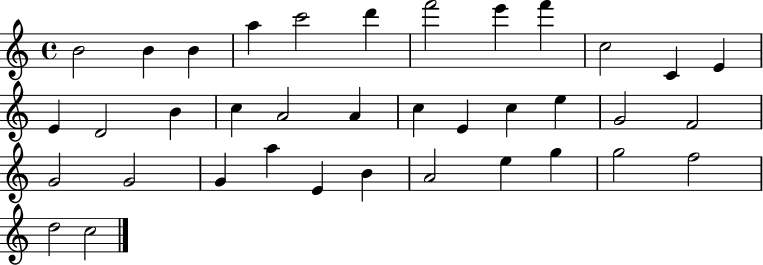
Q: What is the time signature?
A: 4/4